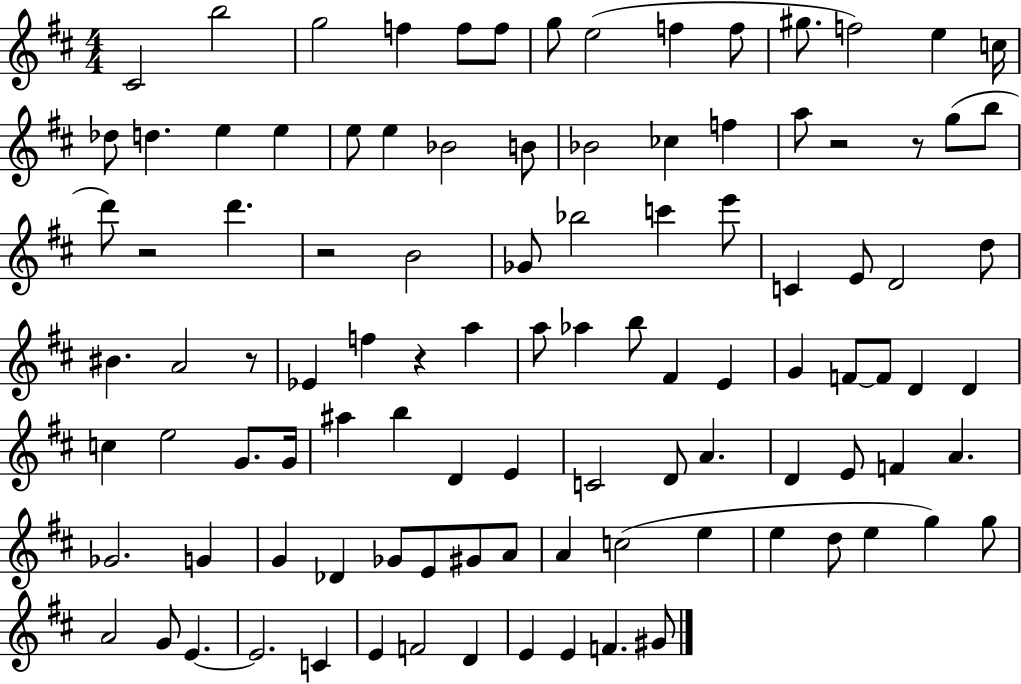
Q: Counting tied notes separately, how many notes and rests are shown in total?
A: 103